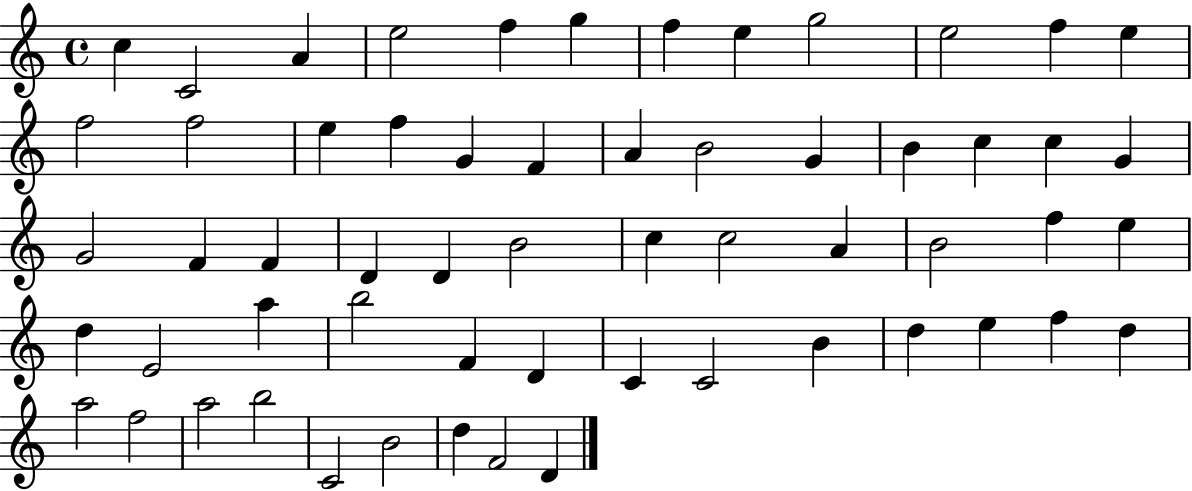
X:1
T:
M:C
L:1/8
K:C
c2 C4 A2 | e4 f2 g2 | f2 e2 g4 | e4 f2 e2 |
f4 f4 | e2 f2 G2 F2 | A2 B4 G2 | B2 c2 c2 G2 |
G4 F2 F2 | D2 D2 B4 | c2 c4 A2 | B4 f2 e2 |
d2 E4 a2 | b4 F2 D2 | C2 C4 B2 | d2 e2 f2 d2 |
a4 f4 | a4 b4 | C4 B4 | d2 F4 D2 |]